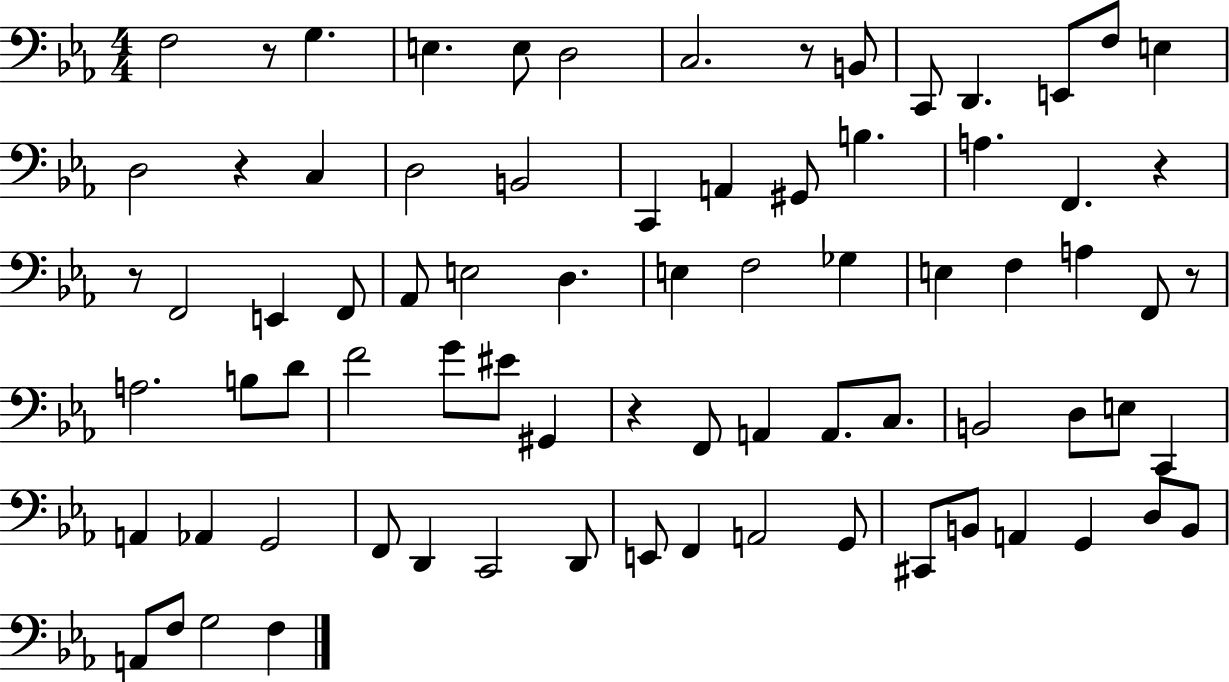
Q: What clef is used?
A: bass